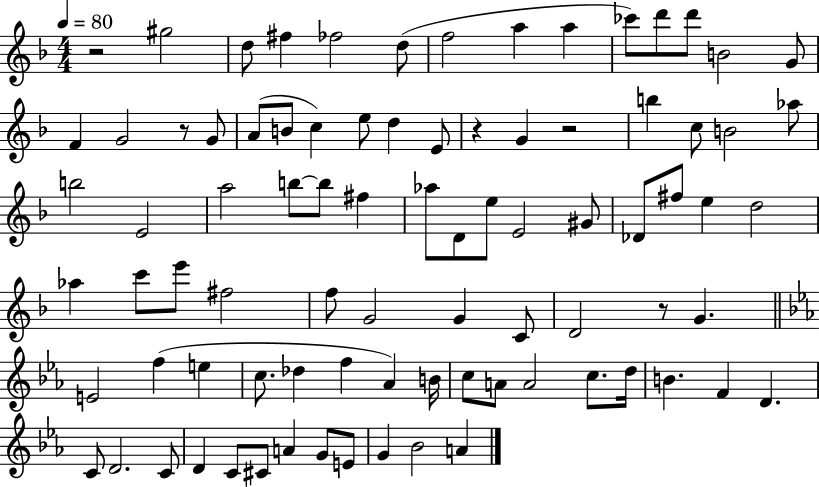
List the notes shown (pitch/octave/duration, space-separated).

R/h G#5/h D5/e F#5/q Fb5/h D5/e F5/h A5/q A5/q Cb6/e D6/e D6/e B4/h G4/e F4/q G4/h R/e G4/e A4/e B4/e C5/q E5/e D5/q E4/e R/q G4/q R/h B5/q C5/e B4/h Ab5/e B5/h E4/h A5/h B5/e B5/e F#5/q Ab5/e D4/e E5/e E4/h G#4/e Db4/e F#5/e E5/q D5/h Ab5/q C6/e E6/e F#5/h F5/e G4/h G4/q C4/e D4/h R/e G4/q. E4/h F5/q E5/q C5/e. Db5/q F5/q Ab4/q B4/s C5/e A4/e A4/h C5/e. D5/s B4/q. F4/q D4/q. C4/e D4/h. C4/e D4/q C4/e C#4/e A4/q G4/e E4/e G4/q Bb4/h A4/q